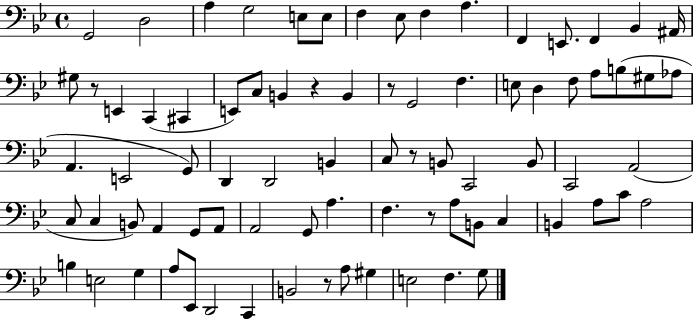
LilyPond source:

{
  \clef bass
  \time 4/4
  \defaultTimeSignature
  \key bes \major
  g,2 d2 | a4 g2 e8 e8 | f4 ees8 f4 a4. | f,4 e,8. f,4 bes,4 ais,16 | \break gis8 r8 e,4 c,4( cis,4 | e,8) c8 b,4 r4 b,4 | r8 g,2 f4. | e8 d4 f8 a8 b8( gis8 aes8 | \break a,4. e,2 g,8) | d,4 d,2 b,4 | c8 r8 b,8 c,2 b,8 | c,2 a,2( | \break c8 c4 b,8) a,4 g,8 a,8 | a,2 g,8 a4. | f4. r8 a8 b,8 c4 | b,4 a8 c'8 a2 | \break b4 e2 g4 | a8 ees,8 d,2 c,4 | b,2 r8 a8 gis4 | e2 f4. g8 | \break \bar "|."
}